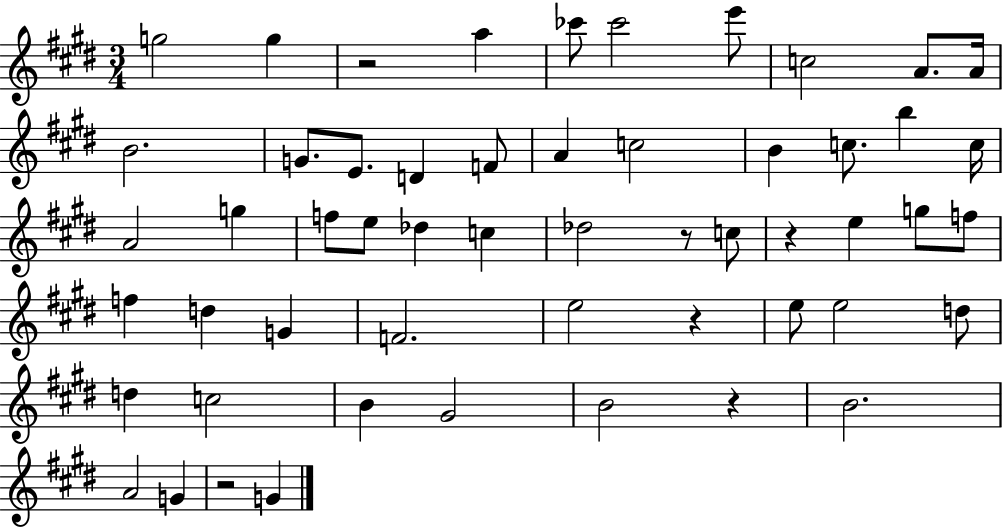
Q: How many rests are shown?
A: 6